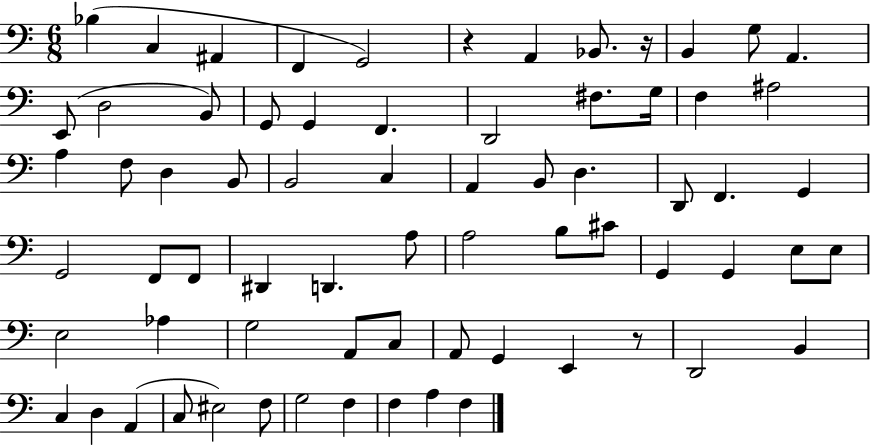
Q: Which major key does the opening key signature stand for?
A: C major